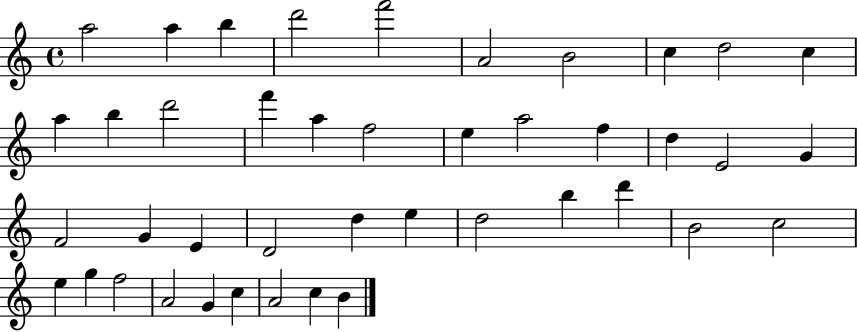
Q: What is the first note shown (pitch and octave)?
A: A5